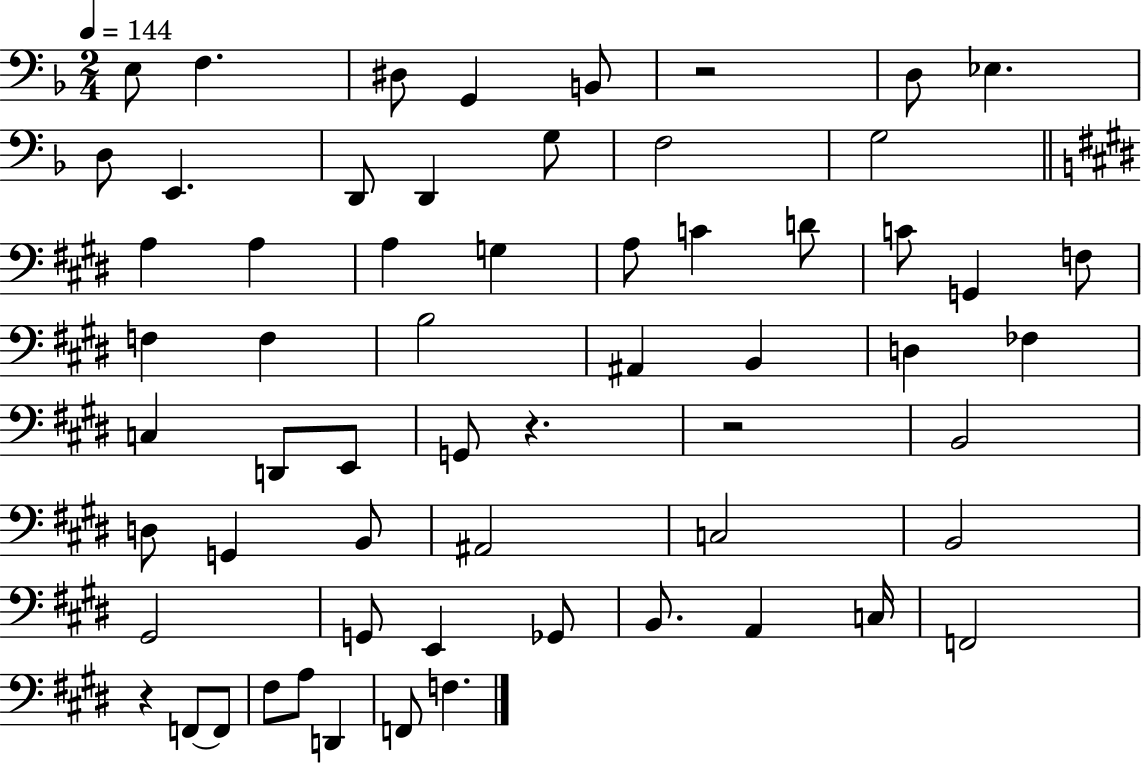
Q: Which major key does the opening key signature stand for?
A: F major